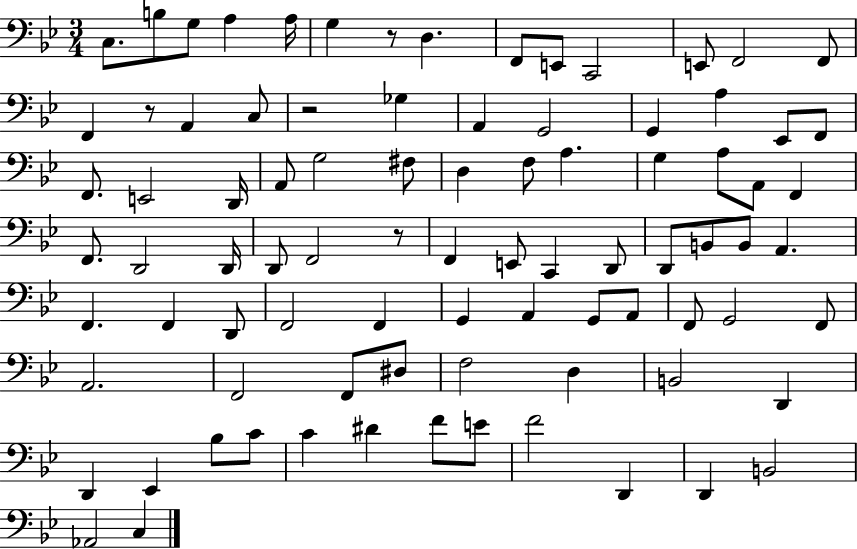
{
  \clef bass
  \numericTimeSignature
  \time 3/4
  \key bes \major
  c8. b8 g8 a4 a16 | g4 r8 d4. | f,8 e,8 c,2 | e,8 f,2 f,8 | \break f,4 r8 a,4 c8 | r2 ges4 | a,4 g,2 | g,4 a4 ees,8 f,8 | \break f,8. e,2 d,16 | a,8 g2 fis8 | d4 f8 a4. | g4 a8 a,8 f,4 | \break f,8. d,2 d,16 | d,8 f,2 r8 | f,4 e,8 c,4 d,8 | d,8 b,8 b,8 a,4. | \break f,4. f,4 d,8 | f,2 f,4 | g,4 a,4 g,8 a,8 | f,8 g,2 f,8 | \break a,2. | f,2 f,8 dis8 | f2 d4 | b,2 d,4 | \break d,4 ees,4 bes8 c'8 | c'4 dis'4 f'8 e'8 | f'2 d,4 | d,4 b,2 | \break aes,2 c4 | \bar "|."
}